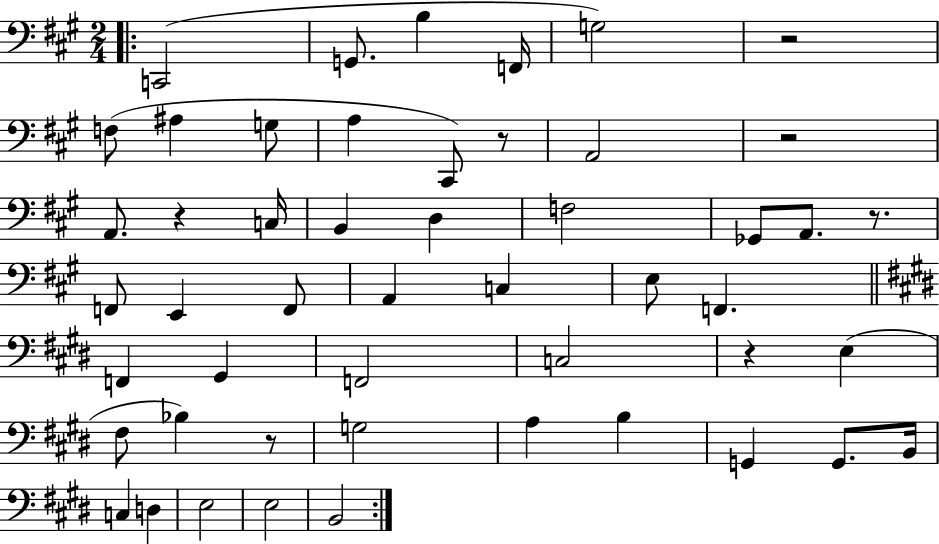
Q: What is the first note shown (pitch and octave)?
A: C2